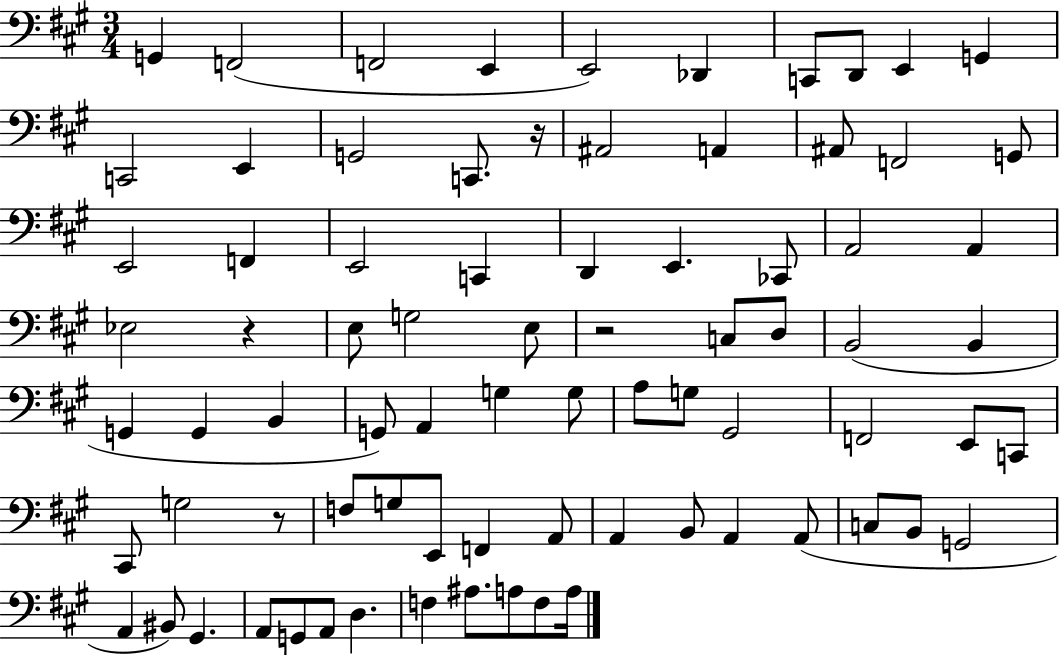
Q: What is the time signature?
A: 3/4